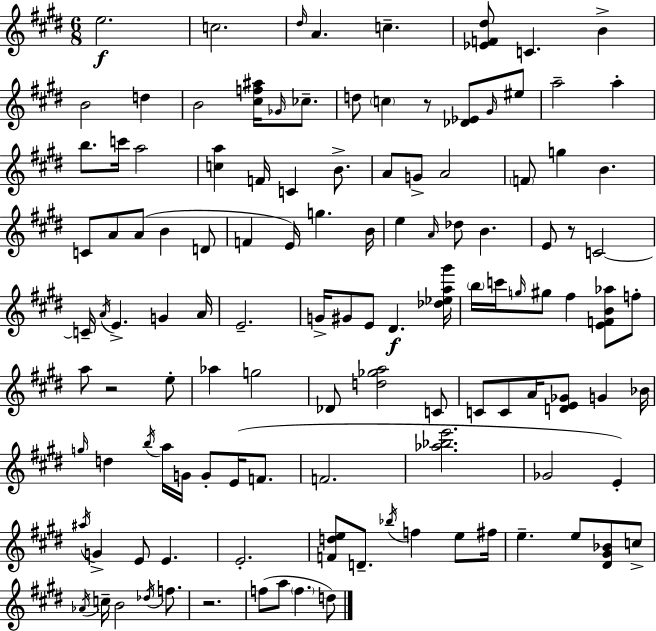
{
  \clef treble
  \numericTimeSignature
  \time 6/8
  \key e \major
  e''2.\f | c''2. | \grace { dis''16 } a'4. c''4.-- | <ees' f' dis''>8 c'4. b'4-> | \break b'2 d''4 | b'2 <cis'' f'' ais''>16 \grace { ges'16 } ces''8.-- | d''8 \parenthesize c''4 r8 <des' ees'>8 \grace { gis'16 } eis''8 | a''2-- a''4-. | \break b''8. c'''16 a''2 | <c'' a''>4 f'16 c'4 b'8.-> | a'8 g'8-> a'2 | \parenthesize f'8 g''4 b'4. | \break c'8 a'8 a'8( b'4 d'8 | f'4 e'16) g''4. b'16 | e''4 \grace { a'16 } des''8 b'4. | e'8 r8 c'2~ | \break c'16-- \acciaccatura { a'16 } e'4.-> g'4 a'16 | e'2.-- | g'16-> gis'8 e'8 dis'4.\f <des'' ees'' a'' gis'''>16 | \parenthesize b''16 c'''16 \grace { g''16 } gis''8 fis''4 <e' f' b' aes''>8 f''8-. | \break a''8 r2 e''8-. | aes''4 g''2 | des'8 <d'' ges'' a''>2 c'8 | c'8 c'8 a'16 <d' e' ges'>8 g'4 bes'16 | \break \grace { g''16 } d''4 \acciaccatura { b''16 } a''16 g'16 g'8-. e'16( f'8. | f'2. | <aes'' bes'' e'''>2. | ges'2 e'4-.) | \break \acciaccatura { ais''16 } g'4-> e'8 e'4. | e'2.-. | <f' d'' e''>8 d'8.-- \acciaccatura { bes''16 } f''4 e''8 fis''16 | e''4.-- e''8 <dis' gis' bes'>8 c''8-> | \break \acciaccatura { aes'16 } c''16-- b'2 \acciaccatura { des''16 } f''8. | r2. | f''8( a''8 \parenthesize f''4. d''8) | \bar "|."
}